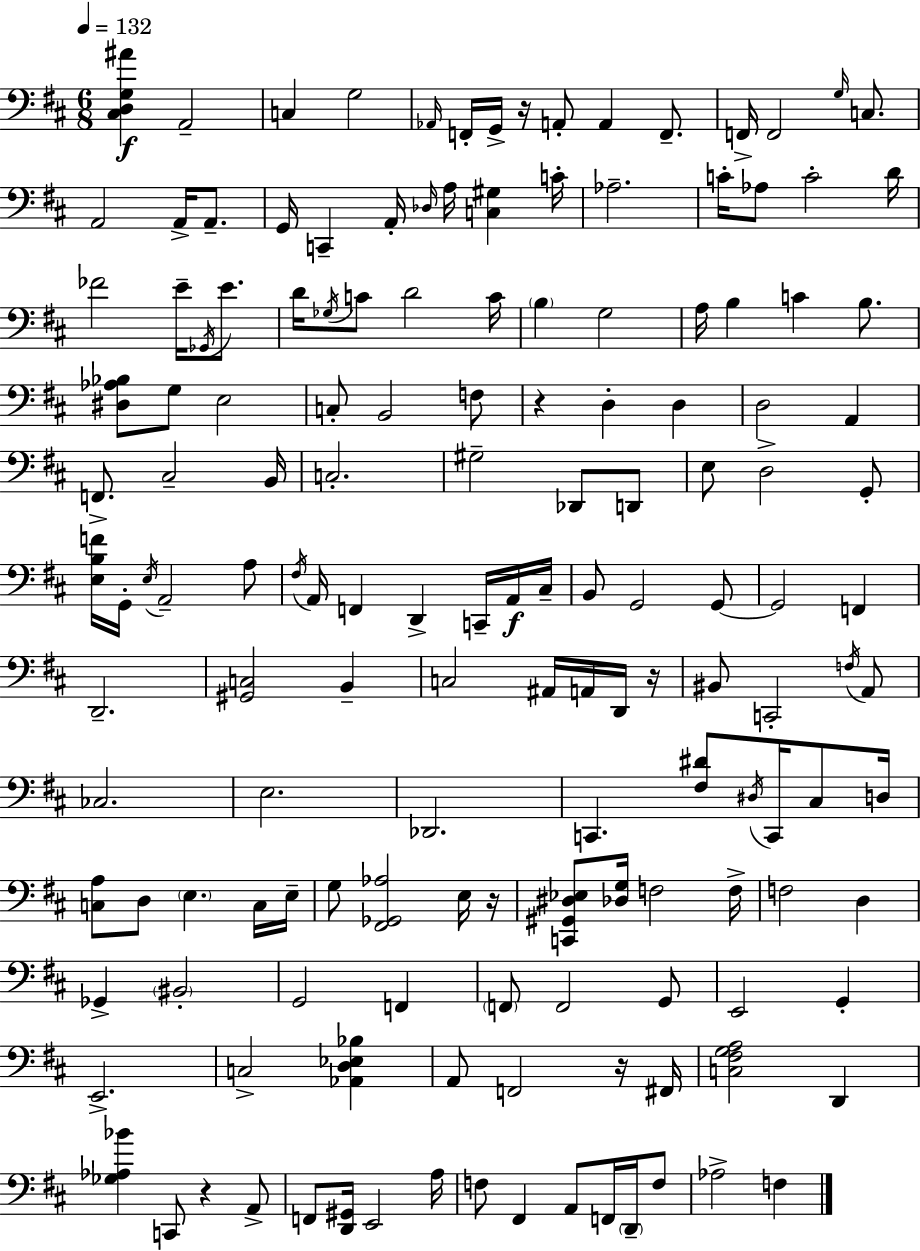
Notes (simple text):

[C#3,D3,G3,A#4]/q A2/h C3/q G3/h {Ab2/s} F2/s G2/s R/s A2/e A2/q F2/e. F2/s F2/h {G3/s} C3/e. A2/h A2/s A2/e. G2/s C2/q A2/s {Db3/s} A3/s [C3,G#3]/q C4/s Ab3/h. C4/s Ab3/e C4/h D4/s Fb4/h E4/s {Gb2/s} E4/e. D4/s {Gb3/s} C4/e D4/h C4/s B3/q G3/h A3/s B3/q C4/q B3/e. [D#3,Ab3,Bb3]/e G3/e E3/h C3/e B2/h F3/e R/q D3/q D3/q D3/h A2/q F2/e. C#3/h B2/s C3/h. G#3/h Db2/e D2/e E3/e D3/h G2/e [E3,B3,F4]/s G2/s {E3/s} A2/h A3/e {F#3/s} A2/s F2/q D2/q C2/s A2/s C#3/s B2/e G2/h G2/e G2/h F2/q D2/h. [G#2,C3]/h B2/q C3/h A#2/s A2/s D2/s R/s B#2/e C2/h {F3/s} A2/e Cb3/h. E3/h. Db2/h. C2/q. [F#3,D#4]/e {D#3/s} C2/s C#3/e D3/s [C3,A3]/e D3/e E3/q. C3/s E3/s G3/e [F#2,Gb2,Ab3]/h E3/s R/s [C2,G#2,D#3,Eb3]/e [Db3,G3]/s F3/h F3/s F3/h D3/q Gb2/q B#2/h G2/h F2/q F2/e F2/h G2/e E2/h G2/q E2/h. C3/h [Ab2,D3,Eb3,Bb3]/q A2/e F2/h R/s F#2/s [C3,F#3,G3,A3]/h D2/q [Gb3,Ab3,Bb4]/q C2/e R/q A2/e F2/e [D2,G#2]/s E2/h A3/s F3/e F#2/q A2/e F2/s D2/s F3/e Ab3/h F3/q